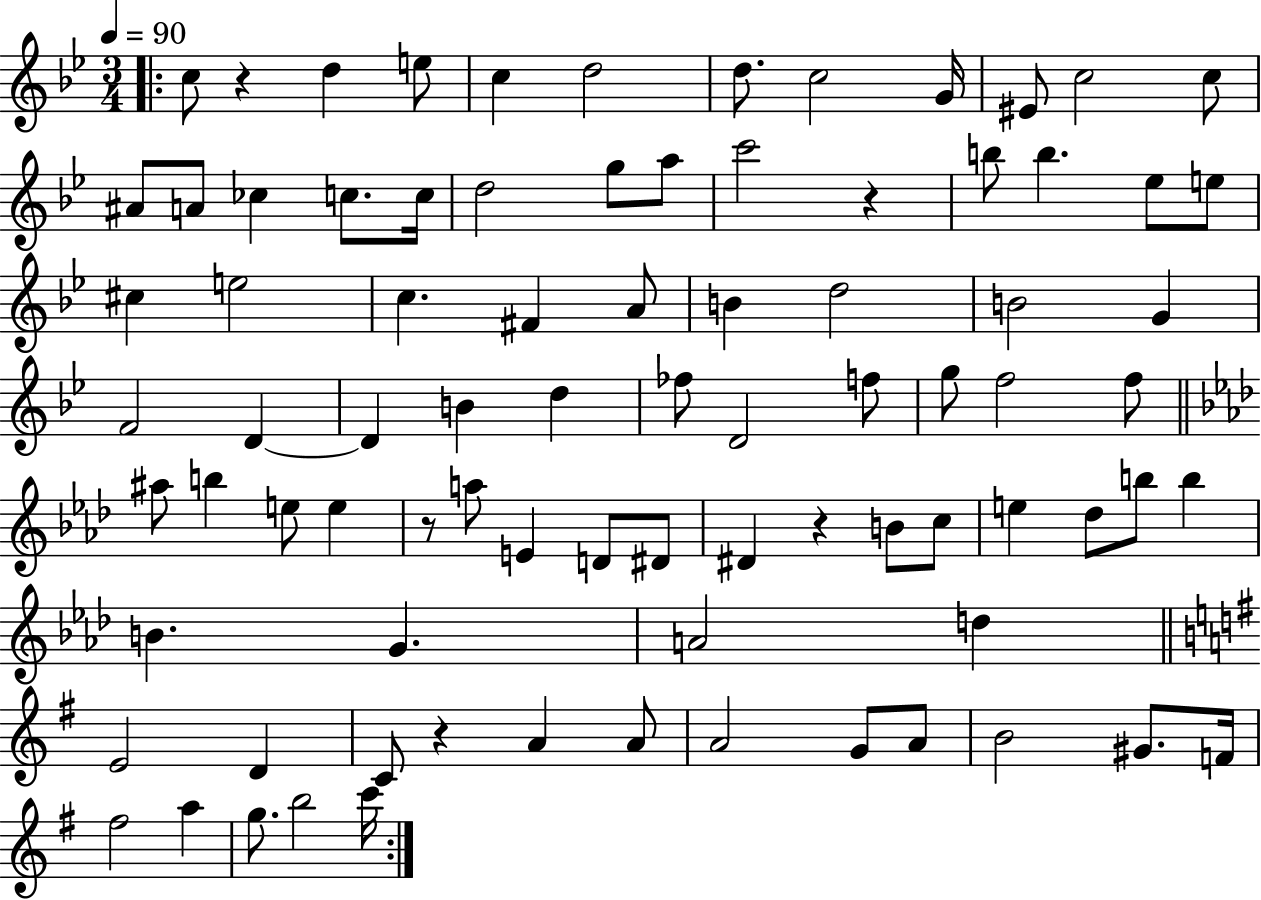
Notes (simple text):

C5/e R/q D5/q E5/e C5/q D5/h D5/e. C5/h G4/s E#4/e C5/h C5/e A#4/e A4/e Cb5/q C5/e. C5/s D5/h G5/e A5/e C6/h R/q B5/e B5/q. Eb5/e E5/e C#5/q E5/h C5/q. F#4/q A4/e B4/q D5/h B4/h G4/q F4/h D4/q D4/q B4/q D5/q Fb5/e D4/h F5/e G5/e F5/h F5/e A#5/e B5/q E5/e E5/q R/e A5/e E4/q D4/e D#4/e D#4/q R/q B4/e C5/e E5/q Db5/e B5/e B5/q B4/q. G4/q. A4/h D5/q E4/h D4/q C4/e R/q A4/q A4/e A4/h G4/e A4/e B4/h G#4/e. F4/s F#5/h A5/q G5/e. B5/h C6/s